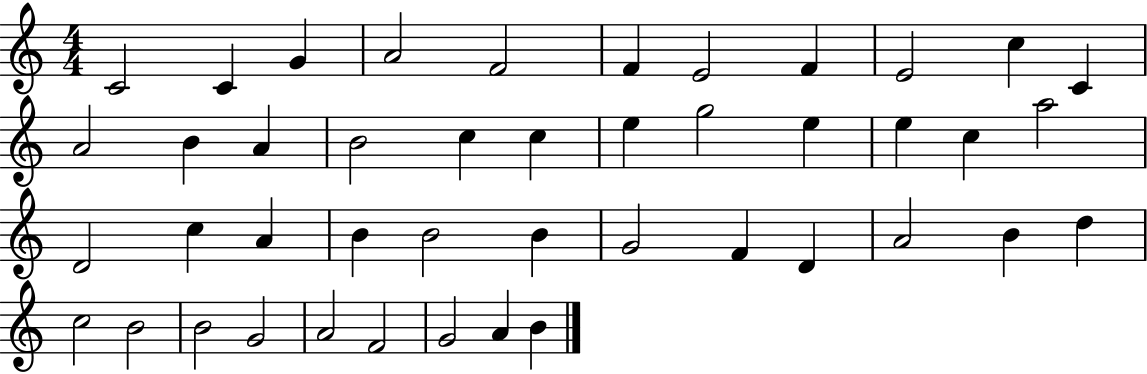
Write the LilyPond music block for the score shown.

{
  \clef treble
  \numericTimeSignature
  \time 4/4
  \key c \major
  c'2 c'4 g'4 | a'2 f'2 | f'4 e'2 f'4 | e'2 c''4 c'4 | \break a'2 b'4 a'4 | b'2 c''4 c''4 | e''4 g''2 e''4 | e''4 c''4 a''2 | \break d'2 c''4 a'4 | b'4 b'2 b'4 | g'2 f'4 d'4 | a'2 b'4 d''4 | \break c''2 b'2 | b'2 g'2 | a'2 f'2 | g'2 a'4 b'4 | \break \bar "|."
}